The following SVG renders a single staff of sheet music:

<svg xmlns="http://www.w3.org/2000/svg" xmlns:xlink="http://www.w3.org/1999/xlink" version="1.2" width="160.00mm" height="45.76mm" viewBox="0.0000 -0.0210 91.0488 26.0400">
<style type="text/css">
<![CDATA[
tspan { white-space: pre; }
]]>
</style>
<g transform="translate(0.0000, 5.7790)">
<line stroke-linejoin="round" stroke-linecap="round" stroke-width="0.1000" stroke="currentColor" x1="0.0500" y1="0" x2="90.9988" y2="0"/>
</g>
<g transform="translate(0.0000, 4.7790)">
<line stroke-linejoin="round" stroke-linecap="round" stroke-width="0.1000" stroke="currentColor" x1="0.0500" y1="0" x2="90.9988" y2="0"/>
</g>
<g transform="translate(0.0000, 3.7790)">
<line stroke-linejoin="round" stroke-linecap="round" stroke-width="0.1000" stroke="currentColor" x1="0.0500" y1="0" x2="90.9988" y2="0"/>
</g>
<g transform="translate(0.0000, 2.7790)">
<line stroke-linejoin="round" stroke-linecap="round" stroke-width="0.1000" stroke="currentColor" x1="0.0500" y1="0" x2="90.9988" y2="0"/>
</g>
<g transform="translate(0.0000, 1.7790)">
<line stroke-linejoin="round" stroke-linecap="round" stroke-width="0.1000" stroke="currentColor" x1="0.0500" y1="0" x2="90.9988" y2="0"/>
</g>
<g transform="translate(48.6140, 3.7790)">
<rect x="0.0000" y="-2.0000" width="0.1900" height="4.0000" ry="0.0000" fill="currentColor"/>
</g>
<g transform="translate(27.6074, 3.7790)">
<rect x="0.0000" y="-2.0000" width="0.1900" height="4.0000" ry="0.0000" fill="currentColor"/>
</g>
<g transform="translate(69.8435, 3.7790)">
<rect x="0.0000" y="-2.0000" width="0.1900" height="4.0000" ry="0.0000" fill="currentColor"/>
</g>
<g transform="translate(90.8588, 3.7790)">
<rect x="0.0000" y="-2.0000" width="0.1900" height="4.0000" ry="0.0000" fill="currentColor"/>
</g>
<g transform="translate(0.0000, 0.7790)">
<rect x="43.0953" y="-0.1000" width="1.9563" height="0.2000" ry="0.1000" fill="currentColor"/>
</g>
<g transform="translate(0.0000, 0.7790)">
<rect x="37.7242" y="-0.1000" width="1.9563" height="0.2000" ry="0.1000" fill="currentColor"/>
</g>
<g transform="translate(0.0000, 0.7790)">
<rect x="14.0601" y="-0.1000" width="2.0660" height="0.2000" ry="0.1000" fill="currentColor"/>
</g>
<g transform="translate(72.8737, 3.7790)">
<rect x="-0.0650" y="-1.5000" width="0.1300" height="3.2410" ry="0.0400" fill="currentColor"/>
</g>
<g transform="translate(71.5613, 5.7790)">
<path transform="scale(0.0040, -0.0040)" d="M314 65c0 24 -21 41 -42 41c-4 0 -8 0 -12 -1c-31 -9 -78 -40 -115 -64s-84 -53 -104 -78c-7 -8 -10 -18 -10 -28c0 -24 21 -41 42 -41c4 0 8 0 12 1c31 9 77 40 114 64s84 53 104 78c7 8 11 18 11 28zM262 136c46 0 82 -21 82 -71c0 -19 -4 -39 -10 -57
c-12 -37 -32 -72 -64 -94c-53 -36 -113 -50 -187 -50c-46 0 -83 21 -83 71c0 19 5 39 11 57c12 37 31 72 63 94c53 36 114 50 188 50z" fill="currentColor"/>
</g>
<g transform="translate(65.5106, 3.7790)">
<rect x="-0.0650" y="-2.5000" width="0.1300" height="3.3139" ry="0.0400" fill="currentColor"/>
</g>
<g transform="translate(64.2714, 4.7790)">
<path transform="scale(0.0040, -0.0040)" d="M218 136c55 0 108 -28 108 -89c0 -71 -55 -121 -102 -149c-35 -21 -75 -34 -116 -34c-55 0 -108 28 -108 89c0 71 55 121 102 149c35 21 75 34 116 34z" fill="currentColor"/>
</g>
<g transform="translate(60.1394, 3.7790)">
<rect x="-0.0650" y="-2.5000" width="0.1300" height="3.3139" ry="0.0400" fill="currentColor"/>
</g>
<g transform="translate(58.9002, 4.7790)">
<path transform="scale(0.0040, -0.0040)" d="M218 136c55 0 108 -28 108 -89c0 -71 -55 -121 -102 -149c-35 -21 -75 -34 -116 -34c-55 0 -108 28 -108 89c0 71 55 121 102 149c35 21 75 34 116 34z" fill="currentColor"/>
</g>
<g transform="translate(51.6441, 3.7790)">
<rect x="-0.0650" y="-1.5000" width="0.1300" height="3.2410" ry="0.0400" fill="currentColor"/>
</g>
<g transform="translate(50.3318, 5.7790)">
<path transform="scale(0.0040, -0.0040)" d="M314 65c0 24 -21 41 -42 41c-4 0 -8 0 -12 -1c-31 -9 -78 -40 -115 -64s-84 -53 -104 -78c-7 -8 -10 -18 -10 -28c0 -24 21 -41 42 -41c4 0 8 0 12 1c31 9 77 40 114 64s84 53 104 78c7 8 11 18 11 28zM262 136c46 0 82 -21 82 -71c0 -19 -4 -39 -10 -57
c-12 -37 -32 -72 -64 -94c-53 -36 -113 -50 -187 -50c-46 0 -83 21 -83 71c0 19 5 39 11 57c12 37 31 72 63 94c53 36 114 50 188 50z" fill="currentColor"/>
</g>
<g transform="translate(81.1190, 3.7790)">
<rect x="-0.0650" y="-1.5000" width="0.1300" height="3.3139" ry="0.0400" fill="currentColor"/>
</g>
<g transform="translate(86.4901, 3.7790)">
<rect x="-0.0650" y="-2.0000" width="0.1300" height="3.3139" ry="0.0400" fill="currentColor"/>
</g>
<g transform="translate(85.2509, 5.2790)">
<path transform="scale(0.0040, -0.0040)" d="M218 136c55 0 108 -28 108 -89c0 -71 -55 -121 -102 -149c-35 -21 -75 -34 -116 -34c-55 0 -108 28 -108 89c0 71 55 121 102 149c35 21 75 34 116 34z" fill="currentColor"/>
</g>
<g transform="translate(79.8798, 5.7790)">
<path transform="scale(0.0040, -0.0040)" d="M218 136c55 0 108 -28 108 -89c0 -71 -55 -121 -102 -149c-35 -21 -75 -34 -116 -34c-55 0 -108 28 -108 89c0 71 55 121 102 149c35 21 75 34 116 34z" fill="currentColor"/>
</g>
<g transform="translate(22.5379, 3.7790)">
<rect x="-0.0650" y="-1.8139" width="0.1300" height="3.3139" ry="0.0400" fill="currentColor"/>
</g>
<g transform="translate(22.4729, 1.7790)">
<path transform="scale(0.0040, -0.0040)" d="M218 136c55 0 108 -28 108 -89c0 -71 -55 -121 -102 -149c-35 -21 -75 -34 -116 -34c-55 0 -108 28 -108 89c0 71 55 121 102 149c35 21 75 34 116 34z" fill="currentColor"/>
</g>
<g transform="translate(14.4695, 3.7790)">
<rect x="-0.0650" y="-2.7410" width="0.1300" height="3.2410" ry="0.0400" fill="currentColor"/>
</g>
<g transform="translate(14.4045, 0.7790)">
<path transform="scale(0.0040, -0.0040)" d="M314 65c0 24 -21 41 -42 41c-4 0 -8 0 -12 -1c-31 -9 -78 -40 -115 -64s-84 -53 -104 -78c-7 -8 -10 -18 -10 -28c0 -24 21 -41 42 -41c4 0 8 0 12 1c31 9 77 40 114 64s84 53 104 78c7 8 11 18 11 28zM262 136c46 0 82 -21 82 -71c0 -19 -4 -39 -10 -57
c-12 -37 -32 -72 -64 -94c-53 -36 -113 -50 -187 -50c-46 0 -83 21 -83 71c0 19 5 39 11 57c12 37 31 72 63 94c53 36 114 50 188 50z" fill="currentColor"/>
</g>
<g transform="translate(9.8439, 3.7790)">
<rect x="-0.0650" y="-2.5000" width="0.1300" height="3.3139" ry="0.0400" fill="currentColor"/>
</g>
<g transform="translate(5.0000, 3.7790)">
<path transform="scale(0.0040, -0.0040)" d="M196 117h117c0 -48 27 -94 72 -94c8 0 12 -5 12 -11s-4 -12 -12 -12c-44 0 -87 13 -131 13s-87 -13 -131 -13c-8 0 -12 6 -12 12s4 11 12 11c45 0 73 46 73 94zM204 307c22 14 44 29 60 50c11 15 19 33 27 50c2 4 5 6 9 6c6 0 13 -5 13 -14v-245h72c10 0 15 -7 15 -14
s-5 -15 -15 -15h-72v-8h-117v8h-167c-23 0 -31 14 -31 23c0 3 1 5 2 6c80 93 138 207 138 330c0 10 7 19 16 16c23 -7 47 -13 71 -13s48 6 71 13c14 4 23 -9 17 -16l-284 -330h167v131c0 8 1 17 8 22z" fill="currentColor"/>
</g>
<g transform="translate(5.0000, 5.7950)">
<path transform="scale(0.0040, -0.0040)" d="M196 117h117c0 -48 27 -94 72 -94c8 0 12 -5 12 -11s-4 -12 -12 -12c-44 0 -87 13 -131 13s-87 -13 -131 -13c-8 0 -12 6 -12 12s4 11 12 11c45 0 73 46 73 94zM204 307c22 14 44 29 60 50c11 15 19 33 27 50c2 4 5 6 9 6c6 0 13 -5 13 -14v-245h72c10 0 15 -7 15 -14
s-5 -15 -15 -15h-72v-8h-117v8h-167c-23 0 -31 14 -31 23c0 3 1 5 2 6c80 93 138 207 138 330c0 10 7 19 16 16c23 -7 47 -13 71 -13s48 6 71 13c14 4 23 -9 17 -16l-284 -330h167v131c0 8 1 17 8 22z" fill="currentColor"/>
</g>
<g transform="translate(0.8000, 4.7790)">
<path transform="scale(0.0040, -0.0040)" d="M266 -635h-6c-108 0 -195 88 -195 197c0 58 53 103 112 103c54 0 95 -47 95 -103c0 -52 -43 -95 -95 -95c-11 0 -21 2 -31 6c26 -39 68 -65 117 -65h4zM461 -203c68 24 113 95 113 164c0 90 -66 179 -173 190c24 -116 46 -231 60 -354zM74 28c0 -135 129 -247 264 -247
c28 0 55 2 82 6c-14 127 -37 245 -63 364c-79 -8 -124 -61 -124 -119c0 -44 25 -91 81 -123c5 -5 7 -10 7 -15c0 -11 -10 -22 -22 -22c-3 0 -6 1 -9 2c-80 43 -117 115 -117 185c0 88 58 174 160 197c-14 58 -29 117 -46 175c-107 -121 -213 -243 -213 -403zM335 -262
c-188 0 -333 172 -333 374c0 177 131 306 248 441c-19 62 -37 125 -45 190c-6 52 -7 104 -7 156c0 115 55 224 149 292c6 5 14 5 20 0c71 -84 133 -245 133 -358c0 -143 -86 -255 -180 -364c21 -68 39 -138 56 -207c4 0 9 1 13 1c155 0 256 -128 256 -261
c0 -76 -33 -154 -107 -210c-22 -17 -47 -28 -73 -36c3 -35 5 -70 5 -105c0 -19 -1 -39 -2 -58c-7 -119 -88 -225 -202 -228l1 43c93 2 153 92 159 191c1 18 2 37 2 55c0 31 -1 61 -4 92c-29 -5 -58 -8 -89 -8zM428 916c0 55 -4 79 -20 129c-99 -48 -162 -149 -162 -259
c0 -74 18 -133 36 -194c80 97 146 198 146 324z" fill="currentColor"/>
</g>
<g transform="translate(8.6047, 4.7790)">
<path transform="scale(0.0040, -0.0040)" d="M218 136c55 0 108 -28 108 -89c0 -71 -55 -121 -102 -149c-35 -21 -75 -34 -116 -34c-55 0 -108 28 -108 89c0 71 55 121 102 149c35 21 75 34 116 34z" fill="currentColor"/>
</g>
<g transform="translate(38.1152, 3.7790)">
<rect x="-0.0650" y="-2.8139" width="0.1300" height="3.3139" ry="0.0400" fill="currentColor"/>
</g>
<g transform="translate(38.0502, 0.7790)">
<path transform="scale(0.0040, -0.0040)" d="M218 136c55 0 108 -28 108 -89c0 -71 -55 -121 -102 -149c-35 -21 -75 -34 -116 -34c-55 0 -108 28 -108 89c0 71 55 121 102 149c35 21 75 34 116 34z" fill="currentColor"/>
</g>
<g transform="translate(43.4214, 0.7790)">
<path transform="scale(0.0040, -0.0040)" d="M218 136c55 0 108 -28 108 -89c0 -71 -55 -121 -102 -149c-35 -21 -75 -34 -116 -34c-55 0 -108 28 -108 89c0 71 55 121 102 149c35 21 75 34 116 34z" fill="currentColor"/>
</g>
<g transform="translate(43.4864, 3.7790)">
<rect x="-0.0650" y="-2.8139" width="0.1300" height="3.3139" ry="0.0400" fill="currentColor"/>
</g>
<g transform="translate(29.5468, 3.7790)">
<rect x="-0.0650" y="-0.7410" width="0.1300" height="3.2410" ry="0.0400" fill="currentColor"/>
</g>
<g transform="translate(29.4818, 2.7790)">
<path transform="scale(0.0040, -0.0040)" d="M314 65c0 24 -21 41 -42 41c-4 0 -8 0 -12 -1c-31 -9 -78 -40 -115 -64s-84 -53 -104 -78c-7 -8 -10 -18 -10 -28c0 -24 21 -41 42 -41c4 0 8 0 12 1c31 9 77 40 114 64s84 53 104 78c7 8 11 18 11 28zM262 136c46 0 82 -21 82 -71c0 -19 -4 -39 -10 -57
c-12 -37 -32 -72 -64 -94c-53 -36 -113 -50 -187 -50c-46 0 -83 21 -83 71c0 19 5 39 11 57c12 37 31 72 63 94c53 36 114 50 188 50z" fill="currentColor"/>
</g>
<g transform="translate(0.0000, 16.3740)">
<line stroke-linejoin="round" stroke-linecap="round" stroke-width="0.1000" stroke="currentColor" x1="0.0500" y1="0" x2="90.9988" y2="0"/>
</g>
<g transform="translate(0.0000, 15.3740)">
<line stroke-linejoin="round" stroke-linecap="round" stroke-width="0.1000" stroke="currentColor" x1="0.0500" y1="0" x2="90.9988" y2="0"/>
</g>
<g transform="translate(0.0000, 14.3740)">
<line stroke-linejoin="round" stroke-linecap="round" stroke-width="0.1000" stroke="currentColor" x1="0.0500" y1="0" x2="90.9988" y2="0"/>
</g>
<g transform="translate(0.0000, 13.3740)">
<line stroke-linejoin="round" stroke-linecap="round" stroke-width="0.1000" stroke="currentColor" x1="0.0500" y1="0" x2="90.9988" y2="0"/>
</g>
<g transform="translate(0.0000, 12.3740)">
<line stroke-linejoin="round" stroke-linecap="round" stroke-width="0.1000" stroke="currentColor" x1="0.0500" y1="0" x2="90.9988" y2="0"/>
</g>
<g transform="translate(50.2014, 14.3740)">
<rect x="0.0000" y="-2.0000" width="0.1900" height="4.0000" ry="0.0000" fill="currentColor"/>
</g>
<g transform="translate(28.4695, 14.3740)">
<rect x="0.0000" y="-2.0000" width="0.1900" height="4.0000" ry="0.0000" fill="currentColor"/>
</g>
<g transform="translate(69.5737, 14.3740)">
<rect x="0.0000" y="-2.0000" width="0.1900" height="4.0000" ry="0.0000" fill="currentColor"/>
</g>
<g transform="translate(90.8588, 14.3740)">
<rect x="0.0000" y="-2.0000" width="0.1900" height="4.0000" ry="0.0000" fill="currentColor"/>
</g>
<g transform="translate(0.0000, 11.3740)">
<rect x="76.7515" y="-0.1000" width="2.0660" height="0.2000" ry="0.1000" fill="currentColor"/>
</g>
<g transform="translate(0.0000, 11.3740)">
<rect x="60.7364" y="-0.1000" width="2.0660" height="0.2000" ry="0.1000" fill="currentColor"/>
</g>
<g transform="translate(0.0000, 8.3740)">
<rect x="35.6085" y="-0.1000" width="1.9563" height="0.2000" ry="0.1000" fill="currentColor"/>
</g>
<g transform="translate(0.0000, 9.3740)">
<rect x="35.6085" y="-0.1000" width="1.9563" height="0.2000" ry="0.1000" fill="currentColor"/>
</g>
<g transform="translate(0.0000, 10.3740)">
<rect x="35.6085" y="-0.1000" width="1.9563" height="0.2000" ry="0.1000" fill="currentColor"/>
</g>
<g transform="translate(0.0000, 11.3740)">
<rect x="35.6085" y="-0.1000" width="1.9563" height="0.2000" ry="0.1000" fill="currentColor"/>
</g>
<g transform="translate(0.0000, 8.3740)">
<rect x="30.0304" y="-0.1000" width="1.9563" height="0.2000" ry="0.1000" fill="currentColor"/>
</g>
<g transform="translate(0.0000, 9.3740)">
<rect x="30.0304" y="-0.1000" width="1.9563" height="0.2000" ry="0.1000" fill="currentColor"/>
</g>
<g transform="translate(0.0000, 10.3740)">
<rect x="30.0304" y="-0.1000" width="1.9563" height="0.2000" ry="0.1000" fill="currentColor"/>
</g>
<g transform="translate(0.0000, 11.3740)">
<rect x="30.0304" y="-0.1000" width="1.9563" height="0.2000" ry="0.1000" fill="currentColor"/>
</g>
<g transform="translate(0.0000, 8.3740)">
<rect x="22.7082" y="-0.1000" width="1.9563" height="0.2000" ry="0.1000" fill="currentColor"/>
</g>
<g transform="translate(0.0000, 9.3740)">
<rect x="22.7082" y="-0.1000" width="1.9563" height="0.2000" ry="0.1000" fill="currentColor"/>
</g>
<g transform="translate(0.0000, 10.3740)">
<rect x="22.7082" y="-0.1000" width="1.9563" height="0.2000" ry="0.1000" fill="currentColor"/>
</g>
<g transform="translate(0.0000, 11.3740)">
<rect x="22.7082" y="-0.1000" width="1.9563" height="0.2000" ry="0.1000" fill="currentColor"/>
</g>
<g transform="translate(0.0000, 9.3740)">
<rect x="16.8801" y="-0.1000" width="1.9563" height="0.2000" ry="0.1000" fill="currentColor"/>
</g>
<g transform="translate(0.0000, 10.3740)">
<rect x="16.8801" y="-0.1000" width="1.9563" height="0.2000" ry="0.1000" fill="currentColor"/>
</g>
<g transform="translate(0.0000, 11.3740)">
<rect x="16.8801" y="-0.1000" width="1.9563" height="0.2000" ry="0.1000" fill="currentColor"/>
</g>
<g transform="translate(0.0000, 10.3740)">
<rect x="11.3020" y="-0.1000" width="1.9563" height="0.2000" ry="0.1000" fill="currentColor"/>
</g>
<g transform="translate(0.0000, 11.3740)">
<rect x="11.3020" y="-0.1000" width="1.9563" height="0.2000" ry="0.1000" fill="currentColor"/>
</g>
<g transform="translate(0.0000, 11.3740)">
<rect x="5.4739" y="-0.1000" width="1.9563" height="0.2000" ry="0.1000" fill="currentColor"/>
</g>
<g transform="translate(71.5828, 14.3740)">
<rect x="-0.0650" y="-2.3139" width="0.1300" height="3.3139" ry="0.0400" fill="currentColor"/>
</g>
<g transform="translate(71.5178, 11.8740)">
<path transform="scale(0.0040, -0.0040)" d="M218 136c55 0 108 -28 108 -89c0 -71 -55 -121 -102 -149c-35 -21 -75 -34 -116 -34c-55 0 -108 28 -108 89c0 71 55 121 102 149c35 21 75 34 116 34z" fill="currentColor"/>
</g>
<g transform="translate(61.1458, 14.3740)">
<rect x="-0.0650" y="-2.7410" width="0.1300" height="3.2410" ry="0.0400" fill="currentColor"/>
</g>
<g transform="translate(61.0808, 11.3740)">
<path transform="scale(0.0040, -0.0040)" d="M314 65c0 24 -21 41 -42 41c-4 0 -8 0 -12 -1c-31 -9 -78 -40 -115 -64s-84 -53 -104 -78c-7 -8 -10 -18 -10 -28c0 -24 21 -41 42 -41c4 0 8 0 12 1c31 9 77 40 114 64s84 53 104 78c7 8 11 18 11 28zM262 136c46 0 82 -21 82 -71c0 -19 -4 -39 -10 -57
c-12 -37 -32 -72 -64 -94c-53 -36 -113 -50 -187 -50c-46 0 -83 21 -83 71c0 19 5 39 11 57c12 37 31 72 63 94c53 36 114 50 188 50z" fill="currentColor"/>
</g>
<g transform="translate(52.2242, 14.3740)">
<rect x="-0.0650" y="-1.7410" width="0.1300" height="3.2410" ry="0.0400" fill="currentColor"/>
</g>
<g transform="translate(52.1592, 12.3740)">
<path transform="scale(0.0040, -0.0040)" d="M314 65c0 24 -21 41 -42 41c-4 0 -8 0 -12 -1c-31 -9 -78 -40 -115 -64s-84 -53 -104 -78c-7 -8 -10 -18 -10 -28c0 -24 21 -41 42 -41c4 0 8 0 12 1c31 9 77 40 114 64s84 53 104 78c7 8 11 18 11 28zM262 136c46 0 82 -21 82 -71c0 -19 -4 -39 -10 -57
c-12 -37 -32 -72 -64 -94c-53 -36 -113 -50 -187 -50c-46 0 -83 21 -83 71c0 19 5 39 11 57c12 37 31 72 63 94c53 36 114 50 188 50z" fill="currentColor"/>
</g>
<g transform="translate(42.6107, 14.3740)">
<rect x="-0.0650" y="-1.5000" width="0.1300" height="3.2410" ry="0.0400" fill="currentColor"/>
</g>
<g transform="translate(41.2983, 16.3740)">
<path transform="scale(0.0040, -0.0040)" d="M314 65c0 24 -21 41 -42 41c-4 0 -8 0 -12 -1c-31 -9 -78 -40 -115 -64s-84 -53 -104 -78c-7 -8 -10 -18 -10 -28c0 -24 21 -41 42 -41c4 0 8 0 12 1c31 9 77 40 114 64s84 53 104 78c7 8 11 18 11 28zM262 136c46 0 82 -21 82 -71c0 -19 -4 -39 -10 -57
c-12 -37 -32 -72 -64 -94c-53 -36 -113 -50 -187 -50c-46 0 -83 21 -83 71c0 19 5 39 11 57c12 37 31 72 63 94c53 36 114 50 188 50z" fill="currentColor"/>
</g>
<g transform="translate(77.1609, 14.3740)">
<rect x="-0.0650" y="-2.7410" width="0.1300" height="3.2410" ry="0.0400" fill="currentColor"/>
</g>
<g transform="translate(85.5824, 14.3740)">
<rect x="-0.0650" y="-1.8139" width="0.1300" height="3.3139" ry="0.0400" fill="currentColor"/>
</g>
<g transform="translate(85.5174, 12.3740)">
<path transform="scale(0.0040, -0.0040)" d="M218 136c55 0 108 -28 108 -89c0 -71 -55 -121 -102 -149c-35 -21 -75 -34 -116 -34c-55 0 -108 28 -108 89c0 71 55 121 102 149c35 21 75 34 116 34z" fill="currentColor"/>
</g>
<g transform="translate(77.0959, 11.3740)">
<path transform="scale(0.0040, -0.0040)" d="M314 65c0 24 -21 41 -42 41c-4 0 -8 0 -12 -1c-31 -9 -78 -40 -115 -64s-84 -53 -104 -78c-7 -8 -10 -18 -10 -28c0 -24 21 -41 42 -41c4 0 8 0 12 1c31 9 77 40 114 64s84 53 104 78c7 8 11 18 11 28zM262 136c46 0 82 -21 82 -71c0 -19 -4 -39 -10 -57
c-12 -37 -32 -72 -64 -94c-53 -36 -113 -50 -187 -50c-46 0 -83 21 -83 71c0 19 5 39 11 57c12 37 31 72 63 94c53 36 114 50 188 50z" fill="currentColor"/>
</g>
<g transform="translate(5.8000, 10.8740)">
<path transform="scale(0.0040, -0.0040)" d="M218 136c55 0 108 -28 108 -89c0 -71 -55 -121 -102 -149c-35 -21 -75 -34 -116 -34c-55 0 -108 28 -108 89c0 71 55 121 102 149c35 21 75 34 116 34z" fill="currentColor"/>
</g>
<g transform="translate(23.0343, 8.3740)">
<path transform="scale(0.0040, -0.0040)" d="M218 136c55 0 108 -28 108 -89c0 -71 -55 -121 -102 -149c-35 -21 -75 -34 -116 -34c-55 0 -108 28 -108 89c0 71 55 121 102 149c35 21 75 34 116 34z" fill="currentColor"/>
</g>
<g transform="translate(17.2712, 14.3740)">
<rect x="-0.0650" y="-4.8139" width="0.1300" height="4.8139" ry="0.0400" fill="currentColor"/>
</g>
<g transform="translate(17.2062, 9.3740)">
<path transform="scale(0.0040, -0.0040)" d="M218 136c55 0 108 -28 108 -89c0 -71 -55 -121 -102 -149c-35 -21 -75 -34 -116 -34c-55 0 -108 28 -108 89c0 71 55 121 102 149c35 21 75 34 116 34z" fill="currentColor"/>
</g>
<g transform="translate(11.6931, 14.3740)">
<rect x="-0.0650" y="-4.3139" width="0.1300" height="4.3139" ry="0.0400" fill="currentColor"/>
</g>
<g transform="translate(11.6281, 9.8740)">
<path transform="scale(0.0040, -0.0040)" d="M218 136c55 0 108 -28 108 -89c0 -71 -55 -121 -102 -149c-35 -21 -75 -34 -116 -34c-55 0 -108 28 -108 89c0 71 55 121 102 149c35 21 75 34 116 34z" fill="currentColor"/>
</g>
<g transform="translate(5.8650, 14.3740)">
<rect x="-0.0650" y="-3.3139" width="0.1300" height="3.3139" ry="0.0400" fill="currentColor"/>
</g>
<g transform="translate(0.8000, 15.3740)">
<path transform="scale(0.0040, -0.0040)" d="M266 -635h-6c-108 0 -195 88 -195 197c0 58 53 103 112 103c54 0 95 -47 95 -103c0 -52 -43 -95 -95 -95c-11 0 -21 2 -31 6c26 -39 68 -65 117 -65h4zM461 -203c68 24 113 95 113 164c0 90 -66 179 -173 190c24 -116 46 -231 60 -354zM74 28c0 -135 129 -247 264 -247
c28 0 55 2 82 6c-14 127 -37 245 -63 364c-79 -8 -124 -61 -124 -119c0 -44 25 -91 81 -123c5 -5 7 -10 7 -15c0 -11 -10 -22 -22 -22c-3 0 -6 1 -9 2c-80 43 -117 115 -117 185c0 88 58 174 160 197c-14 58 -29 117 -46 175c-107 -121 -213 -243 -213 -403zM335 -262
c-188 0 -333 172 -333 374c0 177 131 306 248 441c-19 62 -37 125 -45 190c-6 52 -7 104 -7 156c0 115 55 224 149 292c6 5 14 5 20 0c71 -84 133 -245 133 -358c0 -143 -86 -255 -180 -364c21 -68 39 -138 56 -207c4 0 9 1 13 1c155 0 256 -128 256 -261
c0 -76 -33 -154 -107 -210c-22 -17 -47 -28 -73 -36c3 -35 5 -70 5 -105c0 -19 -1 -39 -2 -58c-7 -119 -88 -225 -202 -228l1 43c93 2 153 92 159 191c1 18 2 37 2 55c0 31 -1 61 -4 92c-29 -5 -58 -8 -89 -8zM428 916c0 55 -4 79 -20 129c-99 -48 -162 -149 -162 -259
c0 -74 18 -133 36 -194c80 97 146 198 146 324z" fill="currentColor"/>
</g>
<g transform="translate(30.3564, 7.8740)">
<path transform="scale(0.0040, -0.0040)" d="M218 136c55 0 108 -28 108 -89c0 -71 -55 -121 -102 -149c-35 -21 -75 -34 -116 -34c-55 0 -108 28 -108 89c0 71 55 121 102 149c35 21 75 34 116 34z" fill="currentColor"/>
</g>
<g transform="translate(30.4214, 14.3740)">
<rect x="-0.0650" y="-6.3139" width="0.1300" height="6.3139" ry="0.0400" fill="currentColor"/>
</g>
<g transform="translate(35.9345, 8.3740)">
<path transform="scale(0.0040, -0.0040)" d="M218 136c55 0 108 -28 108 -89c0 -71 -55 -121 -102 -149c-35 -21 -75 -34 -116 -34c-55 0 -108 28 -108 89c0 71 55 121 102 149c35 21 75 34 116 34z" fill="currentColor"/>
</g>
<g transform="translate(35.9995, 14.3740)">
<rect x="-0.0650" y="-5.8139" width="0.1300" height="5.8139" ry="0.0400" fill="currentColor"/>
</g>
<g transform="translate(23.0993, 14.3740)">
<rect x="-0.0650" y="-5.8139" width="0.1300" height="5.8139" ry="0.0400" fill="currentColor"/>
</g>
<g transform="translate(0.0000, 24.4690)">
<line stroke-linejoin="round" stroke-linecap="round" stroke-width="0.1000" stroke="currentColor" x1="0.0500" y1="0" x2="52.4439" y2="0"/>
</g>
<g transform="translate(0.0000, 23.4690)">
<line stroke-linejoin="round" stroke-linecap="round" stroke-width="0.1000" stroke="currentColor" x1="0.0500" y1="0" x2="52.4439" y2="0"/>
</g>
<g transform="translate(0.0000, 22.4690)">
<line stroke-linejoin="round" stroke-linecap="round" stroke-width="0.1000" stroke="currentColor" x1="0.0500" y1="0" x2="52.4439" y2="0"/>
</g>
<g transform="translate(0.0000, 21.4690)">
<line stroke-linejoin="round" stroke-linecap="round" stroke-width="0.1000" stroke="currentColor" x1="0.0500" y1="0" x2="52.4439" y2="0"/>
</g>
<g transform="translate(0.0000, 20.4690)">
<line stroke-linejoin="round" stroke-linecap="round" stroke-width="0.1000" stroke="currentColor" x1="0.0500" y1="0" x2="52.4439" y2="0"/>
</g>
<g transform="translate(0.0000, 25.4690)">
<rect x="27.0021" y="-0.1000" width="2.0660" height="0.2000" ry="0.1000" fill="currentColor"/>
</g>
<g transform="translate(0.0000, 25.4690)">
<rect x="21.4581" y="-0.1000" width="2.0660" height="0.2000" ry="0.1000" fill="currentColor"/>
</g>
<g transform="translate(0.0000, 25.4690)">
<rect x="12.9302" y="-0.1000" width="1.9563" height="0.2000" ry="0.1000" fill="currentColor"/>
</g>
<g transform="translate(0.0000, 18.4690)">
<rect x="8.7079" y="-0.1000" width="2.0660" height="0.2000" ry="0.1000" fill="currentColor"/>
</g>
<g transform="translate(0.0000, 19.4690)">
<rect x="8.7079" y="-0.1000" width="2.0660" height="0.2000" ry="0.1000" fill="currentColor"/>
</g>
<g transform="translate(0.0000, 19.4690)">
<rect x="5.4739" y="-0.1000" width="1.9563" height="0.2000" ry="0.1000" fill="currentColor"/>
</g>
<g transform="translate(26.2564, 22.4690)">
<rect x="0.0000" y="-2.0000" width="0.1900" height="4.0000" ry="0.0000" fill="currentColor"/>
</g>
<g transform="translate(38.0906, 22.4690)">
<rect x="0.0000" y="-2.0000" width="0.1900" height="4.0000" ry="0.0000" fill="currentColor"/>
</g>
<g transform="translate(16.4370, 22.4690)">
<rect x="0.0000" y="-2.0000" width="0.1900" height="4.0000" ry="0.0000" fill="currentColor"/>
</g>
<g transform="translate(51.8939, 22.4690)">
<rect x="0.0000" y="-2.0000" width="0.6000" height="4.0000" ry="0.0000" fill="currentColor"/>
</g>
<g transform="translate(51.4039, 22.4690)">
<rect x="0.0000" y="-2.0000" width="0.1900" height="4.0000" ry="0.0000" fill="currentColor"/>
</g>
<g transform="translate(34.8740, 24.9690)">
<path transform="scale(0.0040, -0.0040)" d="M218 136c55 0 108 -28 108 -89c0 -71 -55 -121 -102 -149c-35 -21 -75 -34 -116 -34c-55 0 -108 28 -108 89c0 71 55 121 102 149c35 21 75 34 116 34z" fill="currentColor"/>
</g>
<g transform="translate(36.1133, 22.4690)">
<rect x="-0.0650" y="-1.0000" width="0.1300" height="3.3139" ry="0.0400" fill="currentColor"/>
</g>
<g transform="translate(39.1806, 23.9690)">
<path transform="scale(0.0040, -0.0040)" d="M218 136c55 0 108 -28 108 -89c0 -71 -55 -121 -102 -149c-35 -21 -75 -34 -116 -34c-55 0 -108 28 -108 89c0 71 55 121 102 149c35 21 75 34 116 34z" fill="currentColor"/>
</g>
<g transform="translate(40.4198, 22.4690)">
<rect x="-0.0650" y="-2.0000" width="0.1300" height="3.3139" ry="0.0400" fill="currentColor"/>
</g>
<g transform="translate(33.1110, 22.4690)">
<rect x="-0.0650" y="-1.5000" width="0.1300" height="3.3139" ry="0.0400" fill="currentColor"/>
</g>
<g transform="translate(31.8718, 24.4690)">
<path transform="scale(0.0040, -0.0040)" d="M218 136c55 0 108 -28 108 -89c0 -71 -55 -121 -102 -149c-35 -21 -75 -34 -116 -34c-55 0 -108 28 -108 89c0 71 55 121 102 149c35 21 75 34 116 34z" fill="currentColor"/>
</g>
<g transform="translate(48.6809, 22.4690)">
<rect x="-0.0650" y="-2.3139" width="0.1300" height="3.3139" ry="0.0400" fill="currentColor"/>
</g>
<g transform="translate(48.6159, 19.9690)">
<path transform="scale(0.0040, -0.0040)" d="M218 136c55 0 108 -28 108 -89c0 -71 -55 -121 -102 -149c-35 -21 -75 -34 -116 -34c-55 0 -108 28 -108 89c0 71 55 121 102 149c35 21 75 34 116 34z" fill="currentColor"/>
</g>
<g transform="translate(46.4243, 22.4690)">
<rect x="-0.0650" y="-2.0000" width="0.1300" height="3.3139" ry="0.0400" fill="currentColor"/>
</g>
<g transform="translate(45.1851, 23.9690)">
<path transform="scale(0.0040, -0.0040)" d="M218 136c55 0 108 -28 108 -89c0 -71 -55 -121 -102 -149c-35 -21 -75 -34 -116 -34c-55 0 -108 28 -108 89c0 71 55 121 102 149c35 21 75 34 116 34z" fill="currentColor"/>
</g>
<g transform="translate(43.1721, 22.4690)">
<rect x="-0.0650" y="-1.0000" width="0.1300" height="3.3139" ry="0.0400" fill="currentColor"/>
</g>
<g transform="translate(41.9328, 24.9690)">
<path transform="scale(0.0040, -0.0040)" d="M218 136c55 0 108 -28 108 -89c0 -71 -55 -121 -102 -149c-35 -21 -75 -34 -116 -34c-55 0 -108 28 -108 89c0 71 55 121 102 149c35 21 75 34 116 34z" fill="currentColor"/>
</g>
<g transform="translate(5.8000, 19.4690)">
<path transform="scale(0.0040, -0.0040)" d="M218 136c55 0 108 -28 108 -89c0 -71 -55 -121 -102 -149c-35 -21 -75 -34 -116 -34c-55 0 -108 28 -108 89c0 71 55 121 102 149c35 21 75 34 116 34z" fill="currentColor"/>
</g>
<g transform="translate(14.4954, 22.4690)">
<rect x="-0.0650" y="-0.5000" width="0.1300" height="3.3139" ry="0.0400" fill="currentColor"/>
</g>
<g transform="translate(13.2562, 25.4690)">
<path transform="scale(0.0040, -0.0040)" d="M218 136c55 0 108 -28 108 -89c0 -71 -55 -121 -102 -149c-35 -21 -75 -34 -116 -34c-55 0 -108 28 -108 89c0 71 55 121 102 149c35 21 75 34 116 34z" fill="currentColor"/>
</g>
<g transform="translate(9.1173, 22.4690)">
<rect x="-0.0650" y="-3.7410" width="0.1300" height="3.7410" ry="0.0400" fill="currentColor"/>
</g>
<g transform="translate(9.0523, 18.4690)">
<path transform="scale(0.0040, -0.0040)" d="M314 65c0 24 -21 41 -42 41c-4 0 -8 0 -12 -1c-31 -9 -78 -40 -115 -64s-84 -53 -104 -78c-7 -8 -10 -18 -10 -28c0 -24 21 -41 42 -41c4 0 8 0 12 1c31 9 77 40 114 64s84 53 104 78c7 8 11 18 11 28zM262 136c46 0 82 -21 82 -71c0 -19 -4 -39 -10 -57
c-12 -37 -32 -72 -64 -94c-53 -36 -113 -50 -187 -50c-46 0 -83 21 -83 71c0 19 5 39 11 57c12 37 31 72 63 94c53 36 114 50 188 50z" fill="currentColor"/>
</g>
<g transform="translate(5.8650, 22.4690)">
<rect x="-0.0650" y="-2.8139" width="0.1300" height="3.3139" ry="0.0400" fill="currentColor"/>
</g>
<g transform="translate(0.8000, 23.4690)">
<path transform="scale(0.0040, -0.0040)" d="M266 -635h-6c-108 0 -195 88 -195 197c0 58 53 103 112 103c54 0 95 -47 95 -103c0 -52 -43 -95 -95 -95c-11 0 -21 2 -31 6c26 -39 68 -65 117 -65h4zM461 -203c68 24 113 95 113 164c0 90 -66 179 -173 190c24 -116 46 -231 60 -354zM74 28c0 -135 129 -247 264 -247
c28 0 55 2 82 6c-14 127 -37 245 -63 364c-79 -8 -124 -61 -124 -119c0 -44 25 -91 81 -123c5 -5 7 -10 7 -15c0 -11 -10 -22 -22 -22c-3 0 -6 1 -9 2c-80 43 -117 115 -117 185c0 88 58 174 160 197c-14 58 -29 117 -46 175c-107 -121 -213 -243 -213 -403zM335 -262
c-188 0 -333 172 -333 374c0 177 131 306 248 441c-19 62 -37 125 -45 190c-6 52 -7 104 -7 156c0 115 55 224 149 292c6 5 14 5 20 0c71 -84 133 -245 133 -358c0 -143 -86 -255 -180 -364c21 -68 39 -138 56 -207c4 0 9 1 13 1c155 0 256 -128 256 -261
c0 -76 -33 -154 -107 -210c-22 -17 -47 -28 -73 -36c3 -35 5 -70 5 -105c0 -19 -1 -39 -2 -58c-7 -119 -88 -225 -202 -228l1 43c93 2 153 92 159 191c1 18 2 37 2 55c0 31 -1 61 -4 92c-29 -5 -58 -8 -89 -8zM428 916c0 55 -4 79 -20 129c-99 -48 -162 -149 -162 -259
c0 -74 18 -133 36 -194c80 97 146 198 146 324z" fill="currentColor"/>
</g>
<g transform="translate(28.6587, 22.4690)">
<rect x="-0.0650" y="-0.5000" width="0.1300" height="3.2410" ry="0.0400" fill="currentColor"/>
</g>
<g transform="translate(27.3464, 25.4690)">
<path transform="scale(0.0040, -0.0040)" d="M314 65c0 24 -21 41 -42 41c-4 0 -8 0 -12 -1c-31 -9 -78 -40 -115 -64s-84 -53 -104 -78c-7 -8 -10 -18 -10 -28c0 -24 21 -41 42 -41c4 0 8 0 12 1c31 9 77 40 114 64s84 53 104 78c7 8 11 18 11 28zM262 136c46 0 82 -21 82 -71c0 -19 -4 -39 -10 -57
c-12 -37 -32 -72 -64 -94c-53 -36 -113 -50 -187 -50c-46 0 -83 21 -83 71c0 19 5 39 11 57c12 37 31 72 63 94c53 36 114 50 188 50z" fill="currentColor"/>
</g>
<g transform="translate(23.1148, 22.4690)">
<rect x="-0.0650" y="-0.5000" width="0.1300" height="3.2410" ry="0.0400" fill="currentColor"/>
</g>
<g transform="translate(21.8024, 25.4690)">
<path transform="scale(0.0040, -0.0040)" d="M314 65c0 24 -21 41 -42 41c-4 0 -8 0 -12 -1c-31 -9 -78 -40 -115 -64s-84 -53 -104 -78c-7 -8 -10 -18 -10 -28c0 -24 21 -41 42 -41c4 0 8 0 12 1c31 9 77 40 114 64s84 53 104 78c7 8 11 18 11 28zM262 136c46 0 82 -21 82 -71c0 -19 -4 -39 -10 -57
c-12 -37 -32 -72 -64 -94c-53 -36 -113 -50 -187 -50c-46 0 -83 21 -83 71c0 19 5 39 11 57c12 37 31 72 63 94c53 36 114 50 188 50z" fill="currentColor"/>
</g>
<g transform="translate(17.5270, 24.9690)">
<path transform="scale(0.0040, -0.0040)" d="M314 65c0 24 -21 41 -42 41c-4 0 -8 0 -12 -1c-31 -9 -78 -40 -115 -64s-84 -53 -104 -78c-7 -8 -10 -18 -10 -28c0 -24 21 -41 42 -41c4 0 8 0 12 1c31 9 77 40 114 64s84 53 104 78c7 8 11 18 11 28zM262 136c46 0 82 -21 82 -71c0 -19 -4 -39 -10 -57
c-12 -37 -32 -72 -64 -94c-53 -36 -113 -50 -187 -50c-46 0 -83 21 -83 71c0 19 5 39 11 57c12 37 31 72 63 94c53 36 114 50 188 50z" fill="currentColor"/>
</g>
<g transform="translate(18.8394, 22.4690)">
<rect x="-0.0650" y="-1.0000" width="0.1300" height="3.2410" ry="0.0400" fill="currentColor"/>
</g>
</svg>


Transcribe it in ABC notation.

X:1
T:
M:4/4
L:1/8
K:C
G2 a4 f2 | d4 a2 a2 | E4 G2 G2 | E4 E2 F2 |
b2 d'2 e'2 g'2 | a'2 g'2 E4 | f4 a4 | g2 a4 f2 |
a2 c'4 C2 | D4 C4 | C4 E2 D2 | F2 D2 F2 g2 |]